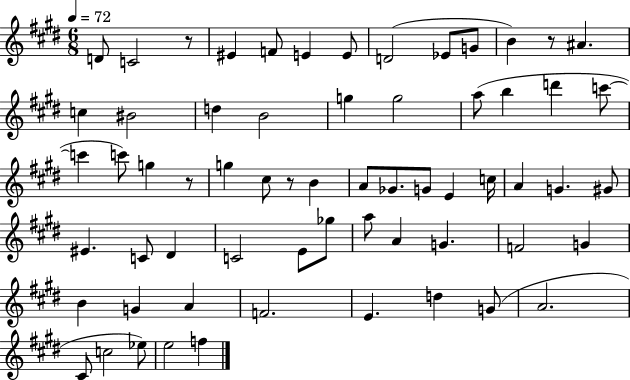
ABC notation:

X:1
T:
M:6/8
L:1/8
Q:1/4=72
K:E
=D =C4 z | ^E2 =F =E2 =E | (=D4 _E =G | B2) z ^A3 |
=c2 ^B4 | =d2 B4 | =g2 =g4 | (a b2 =d'2 =c'- |
=c'2 =c') =g2 z | =g2 c z B2 | A _G3/2 =G E2 =c/2 | A2 =G3 ^G |
^E3 =C D2 | =C4 E _g | a A2 =G3 | =F4 =G2 |
B2 =G2 A2 | =F6 | E3 =d2 (=G | A6 |
C =c4 _e) | e4 =f2 |]